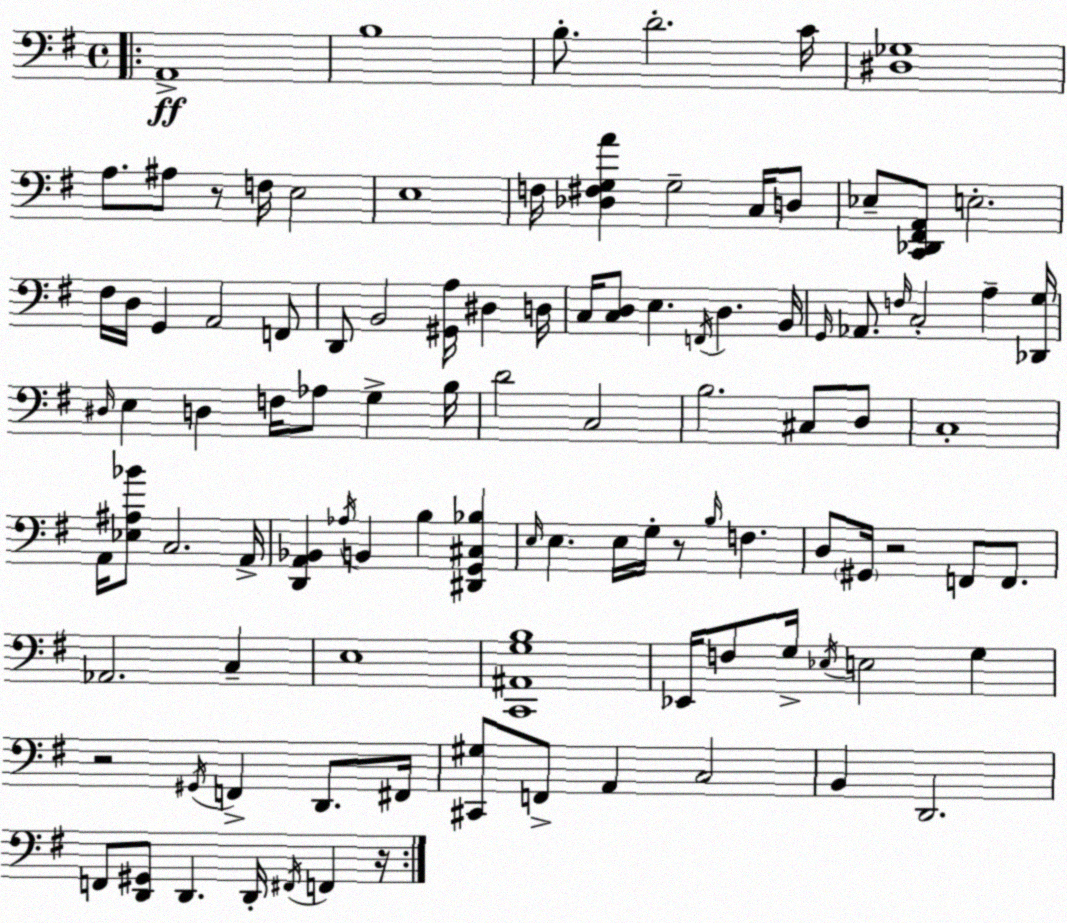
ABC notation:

X:1
T:
M:C
L:1/8
K:Em clef=bass
|: !ff!!accent!A,,8 | B,8 | .B,3/2 .D6 C/2 | [^D,_G,]8 |
A,3/2 ^A, z =F,/2 E,4 | E,8 | =F,/2 [_D,^F,G,A]2 !tenuto!G,4 C,/2 =D, | !tenuto!_E, [C,,_D,,F,,A,,] .=E,6 |
F,/2 D,/2 G,,2 A,,4 =F,, | D,, B,,4 [^G,,A,]/2 ^D,2 =D,/2 | C,/2 [C,D,] E,3 {/=F,,/2} D,3 B,,/2 | {G,,/2} _A,,3/2 {=F,/2} .C,4 !tenuto!=A,2 [_D,,G,]/2 |
{^D,/2} E,2 =D,2 =F,/2 _A, !accent!G,2 B,/2 | D4 C,4 | B,6 ^C, D, | .C,8 |
A,,/2 [_E,^A,_B] C,6 !accent!=A,,/2 | [D,,A,,_B,,]2 {/_A,/2} =B,,2 =B,2 [^D,,G,,^C,_B,]2 | {E,/2} E,3 E,/2 .G,/2 z {B,/2} =F,3 | D, ^G,,/2 z4 =F,, =F,,3/2 |
_A,,6 !tenuto!C,2 | E,8 | [C,,^A,,G,B,]8 | _E,,/2 =F, !accent!G,/2 {/_E,/2} =E,4 G,2 |
z4 {/^G,,/2} !accent!=F,,2 D,,3/2 ^F,,/2 | [^C,,^G,] !accent!=F,, A,,2 =C,4 | B,,2 D,,6 | =F,, [D,,^G,,] D,,3 .D,,/2 {/^F,,/2} =F,,2 z/2 :|